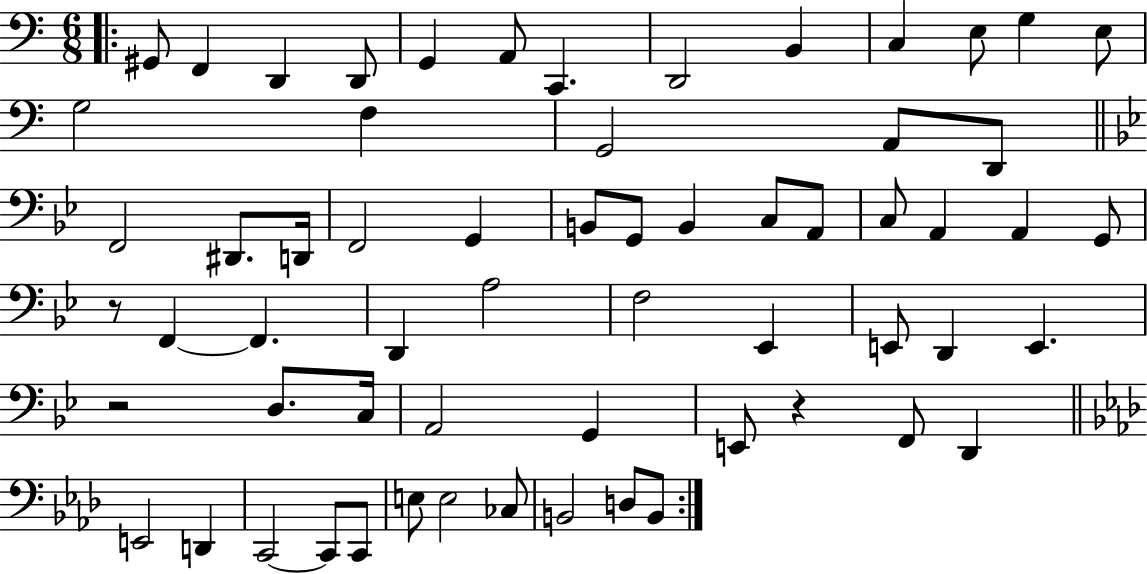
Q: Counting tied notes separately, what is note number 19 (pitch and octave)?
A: F2